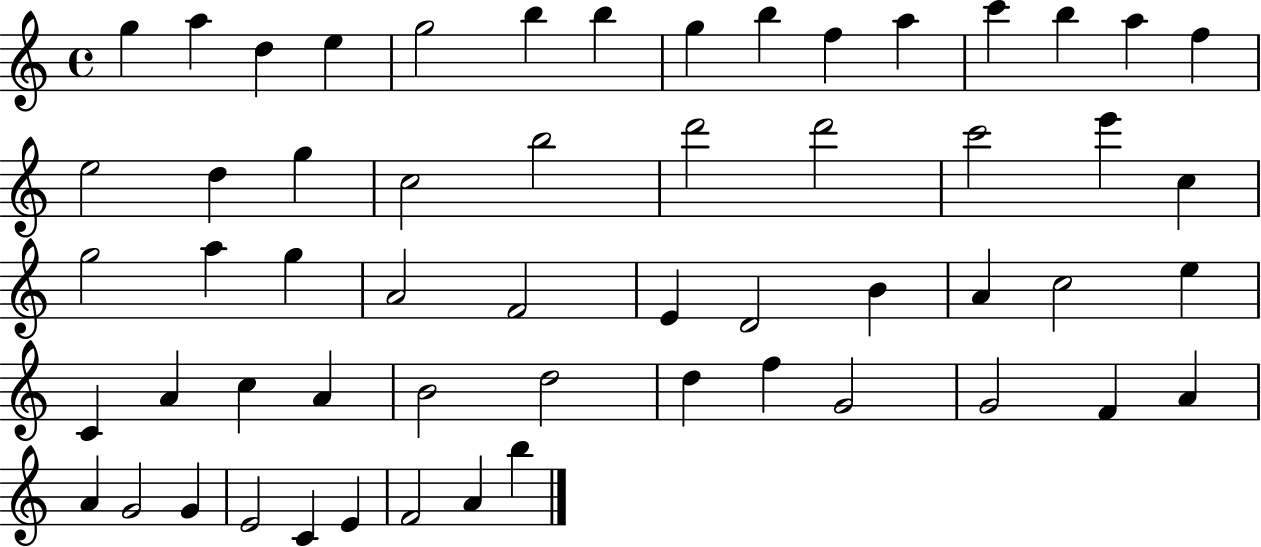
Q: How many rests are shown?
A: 0